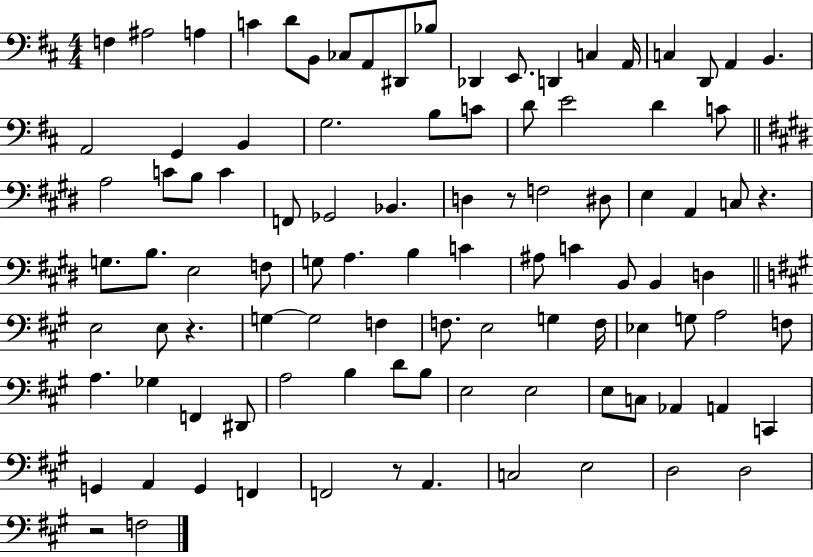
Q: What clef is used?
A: bass